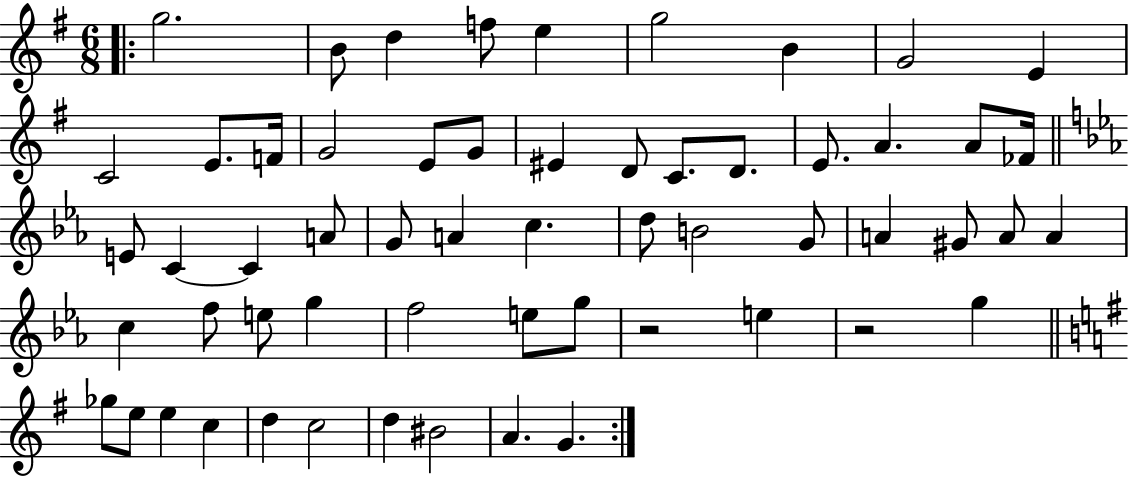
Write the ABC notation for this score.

X:1
T:
M:6/8
L:1/8
K:G
|: g6 | B d2 =f e2 | g4 B2 | G4 E2 |
C4 E3/2 =F/2 | G4 E G | ^E2 D C3/2 D3/2 | E3/2 A3 A _F/2 ||
K:Eb
=E C2- C2 =A | G =A2 c3 | d =B4 G | =A2 ^G =A =A2 |
c2 f =e g2 | f4 =e g | z4 =e2 | z4 g2 ||
K:G
_g e e2 c2 | d2 c4 | d2 ^B4 | A3 G3 :|